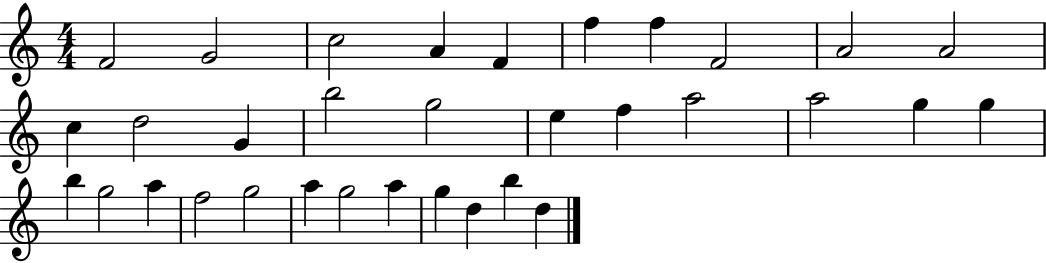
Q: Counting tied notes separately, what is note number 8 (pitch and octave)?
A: F4